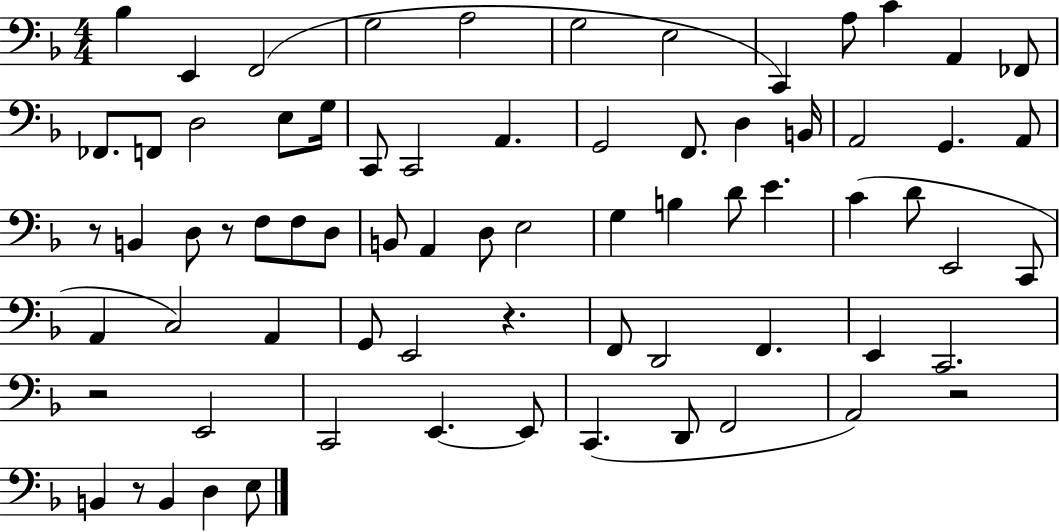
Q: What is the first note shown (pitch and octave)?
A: Bb3